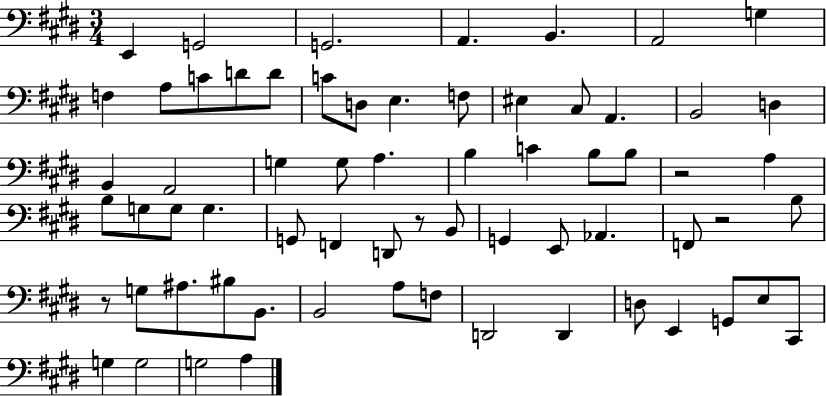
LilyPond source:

{
  \clef bass
  \numericTimeSignature
  \time 3/4
  \key e \major
  e,4 g,2 | g,2. | a,4. b,4. | a,2 g4 | \break f4 a8 c'8 d'8 d'8 | c'8 d8 e4. f8 | eis4 cis8 a,4. | b,2 d4 | \break b,4 a,2 | g4 g8 a4. | b4 c'4 b8 b8 | r2 a4 | \break b8 g8 g8 g4. | g,8 f,4 d,8 r8 b,8 | g,4 e,8 aes,4. | f,8 r2 b8 | \break r8 g8 ais8. bis8 b,8. | b,2 a8 f8 | d,2 d,4 | d8 e,4 g,8 e8 cis,8 | \break g4 g2 | g2 a4 | \bar "|."
}